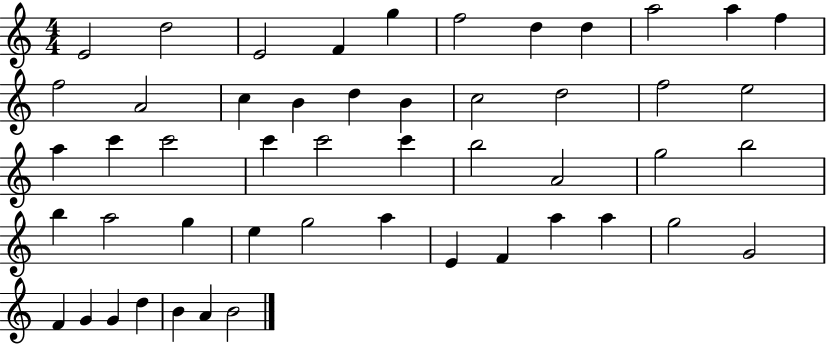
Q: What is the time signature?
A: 4/4